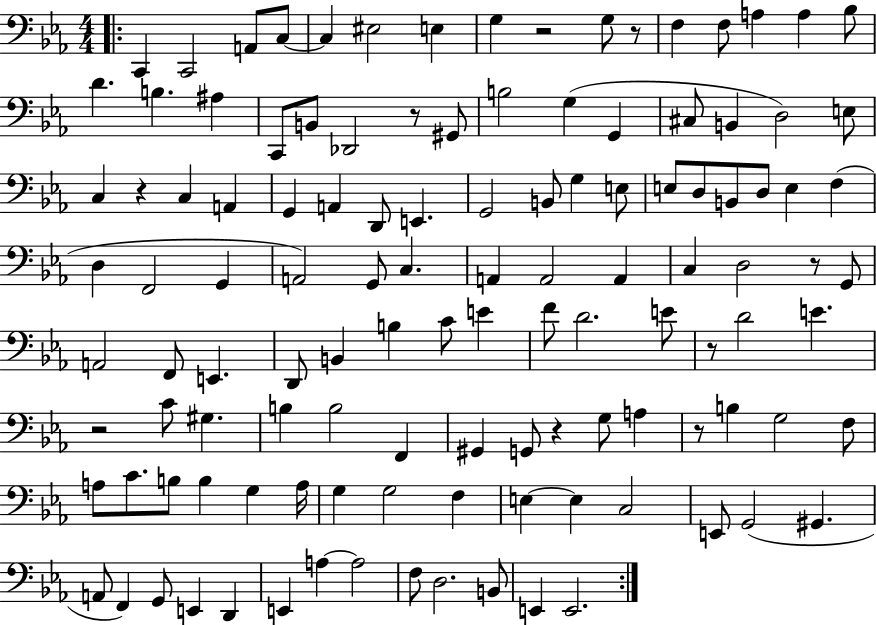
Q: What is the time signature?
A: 4/4